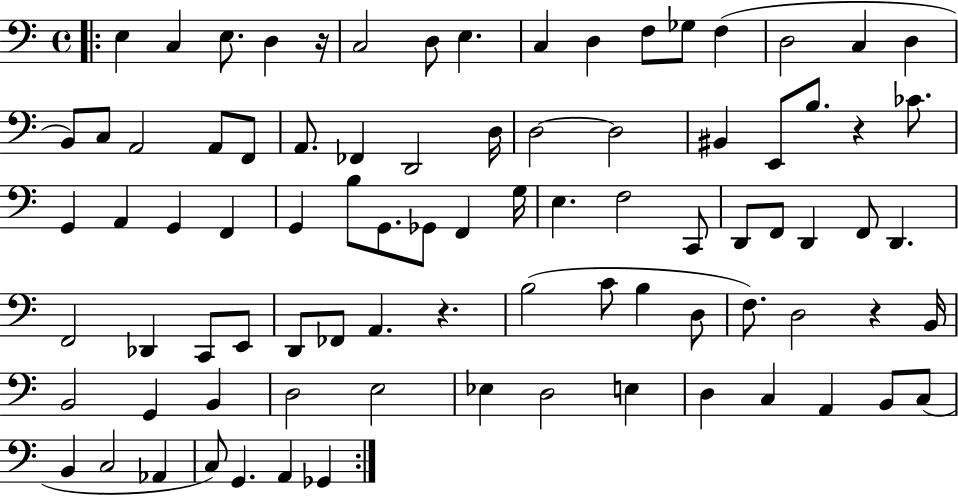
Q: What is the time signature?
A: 4/4